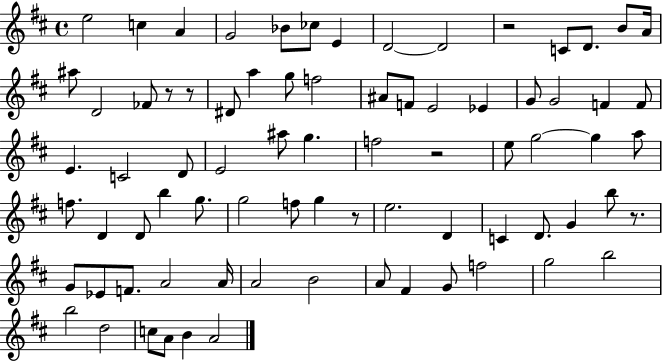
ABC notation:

X:1
T:
M:C
L:1/8
K:D
e4 =c2 A2 | G4 _B _c E2 | D4- D4 | z4 =C D3/2 B A/2 |
^a D4 _F z z | ^D a2 g =f4 | ^A =F E4 _E2 | G G4 =F2 =F |
E3 =C4 D | E4 ^a g3 | =f4 z4 | e g4- g2 a |
=f3/2 D2 D b2 g3/2 | g4 =f g2 z | e6 D2 | =C2 D3/2 G2 b z3/2 |
G _E =F3/2 A4 A/2 | A4 B4 | A F2 G =f4 | g4 b4 |
b4 d4 | =c A B2 A4 |]